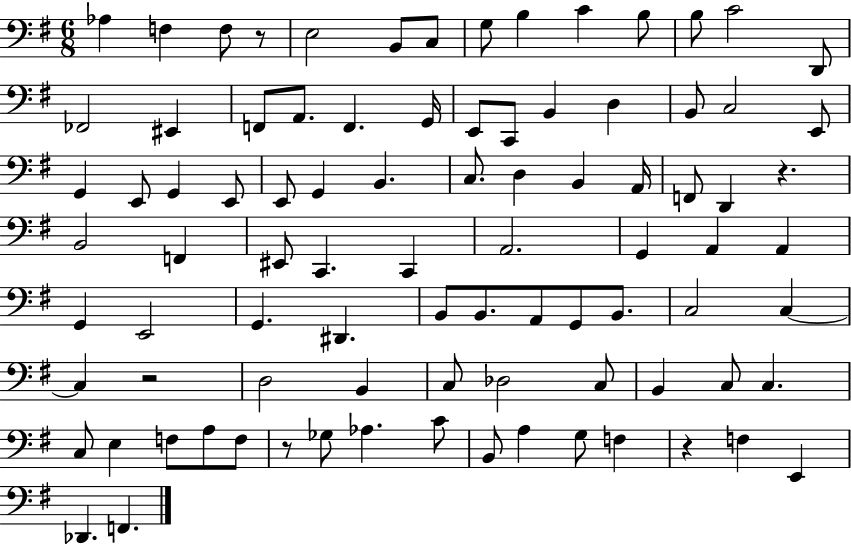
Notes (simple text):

Ab3/q F3/q F3/e R/e E3/h B2/e C3/e G3/e B3/q C4/q B3/e B3/e C4/h D2/e Fb2/h E#2/q F2/e A2/e. F2/q. G2/s E2/e C2/e B2/q D3/q B2/e C3/h E2/e G2/q E2/e G2/q E2/e E2/e G2/q B2/q. C3/e. D3/q B2/q A2/s F2/e D2/q R/q. B2/h F2/q E#2/e C2/q. C2/q A2/h. G2/q A2/q A2/q G2/q E2/h G2/q. D#2/q. B2/e B2/e. A2/e G2/e B2/e. C3/h C3/q C3/q R/h D3/h B2/q C3/e Db3/h C3/e B2/q C3/e C3/q. C3/e E3/q F3/e A3/e F3/e R/e Gb3/e Ab3/q. C4/e B2/e A3/q G3/e F3/q R/q F3/q E2/q Db2/q. F2/q.